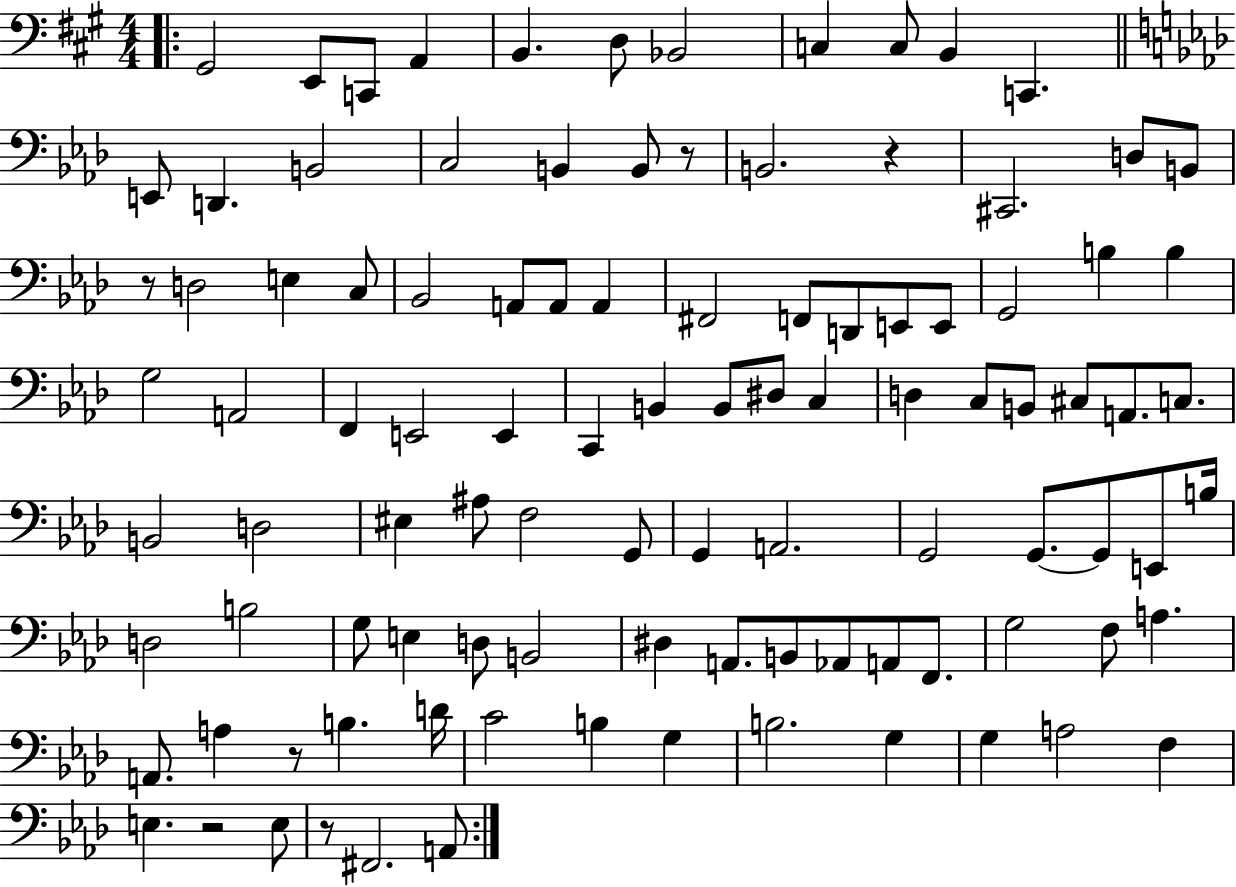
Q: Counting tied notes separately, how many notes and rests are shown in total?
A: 102